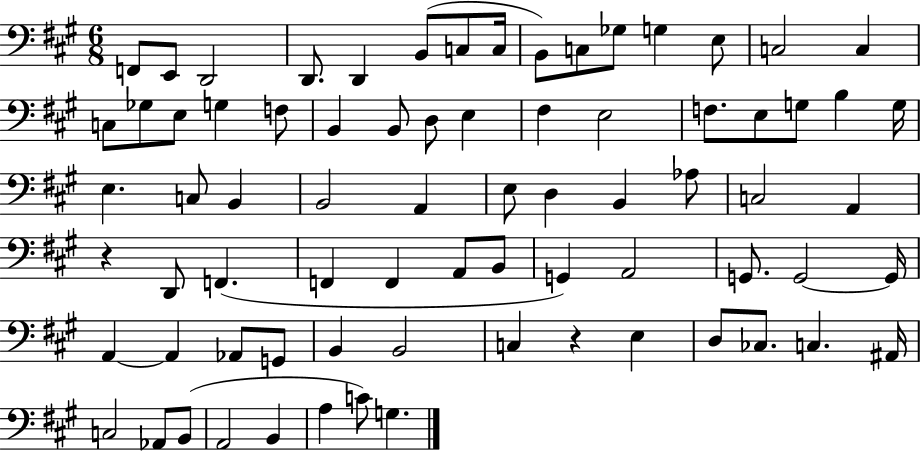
{
  \clef bass
  \numericTimeSignature
  \time 6/8
  \key a \major
  f,8 e,8 d,2 | d,8. d,4 b,8( c8 c16 | b,8) c8 ges8 g4 e8 | c2 c4 | \break c8 ges8 e8 g4 f8 | b,4 b,8 d8 e4 | fis4 e2 | f8. e8 g8 b4 g16 | \break e4. c8 b,4 | b,2 a,4 | e8 d4 b,4 aes8 | c2 a,4 | \break r4 d,8 f,4.( | f,4 f,4 a,8 b,8 | g,4) a,2 | g,8. g,2~ g,16 | \break a,4~ a,4 aes,8 g,8 | b,4 b,2 | c4 r4 e4 | d8 ces8. c4. ais,16 | \break c2 aes,8 b,8( | a,2 b,4 | a4 c'8) g4. | \bar "|."
}